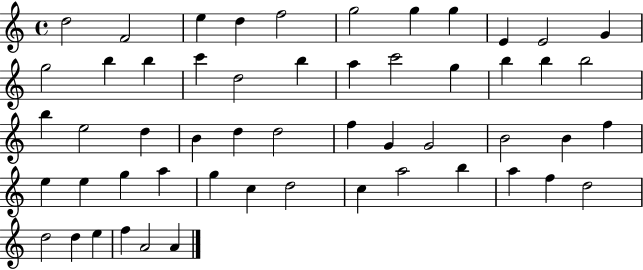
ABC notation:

X:1
T:
M:C
L:1/8
K:C
d4 F4 | e2 d2 f4 | g4 g2 g2 | E2 E4 G2 |
g4 b2 b2 | c'2 d4 b2 | a2 c'4 g2 | b2 b2 b4 |
b2 e4 d2 | B2 d2 d4 | f2 G2 G4 | B4 B2 f2 |
e2 e2 g2 a2 | g2 c2 d4 | c2 a4 b2 | a2 f2 d4 |
d4 d2 e2 | f2 A4 A2 |]